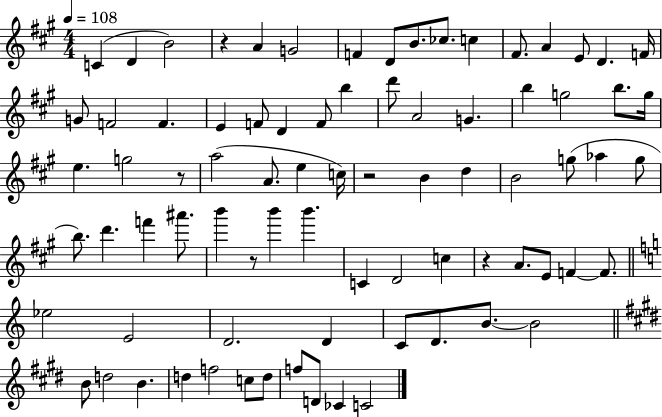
C4/q D4/q B4/h R/q A4/q G4/h F4/q D4/e B4/e. Cb5/e. C5/q F#4/e. A4/q E4/e D4/q. F4/s G4/e F4/h F4/q. E4/q F4/e D4/q F4/e B5/q D6/e A4/h G4/q. B5/q G5/h B5/e. G5/s E5/q. G5/h R/e A5/h A4/e. E5/q C5/s R/h B4/q D5/q B4/h G5/e Ab5/q G5/e B5/e. D6/q. F6/q A#6/e. B6/q R/e B6/q B6/q. C4/q D4/h C5/q R/q A4/e. E4/e F4/q F4/e. Eb5/h E4/h D4/h. D4/q C4/e D4/e. B4/e. B4/h B4/e D5/h B4/q. D5/q F5/h C5/e D5/e F5/e D4/e Cb4/q C4/h